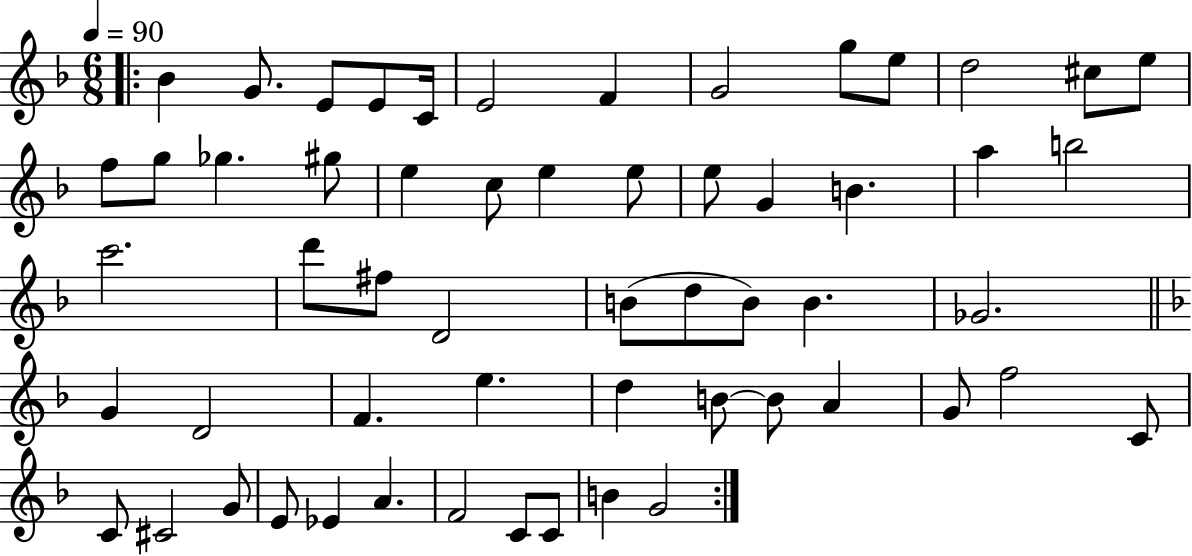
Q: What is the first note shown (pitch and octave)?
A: Bb4